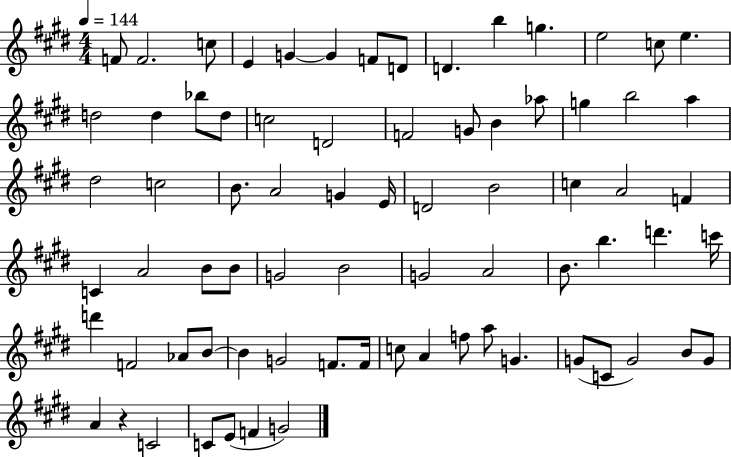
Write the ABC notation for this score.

X:1
T:
M:4/4
L:1/8
Q:1/4=144
K:E
=F =F6 =c | E2 =G2- =G2 =F =D | =D3 b2 =g3 | e4 =c e3 |
=d4 =d2 _b =d | =c4 =D4 | =F4 =G B2 _a | =g2 b4 a2 |
d4 =c4 | B3/2 A4 =G2 E/2 | =D4 B4 | =c2 A4 =F2 |
=C2 A4 B B | =G4 B4 | =G4 A4 | B3/2 b3 =d'3 =c'/2 |
=d'2 =F4 _A B- | B2 =G4 =F3/2 =F/2 | =c A2 =f a =G3 | (=G =C =G4) B =G |
A2 z2 =C4 | =C (E =F2 =G4) |]